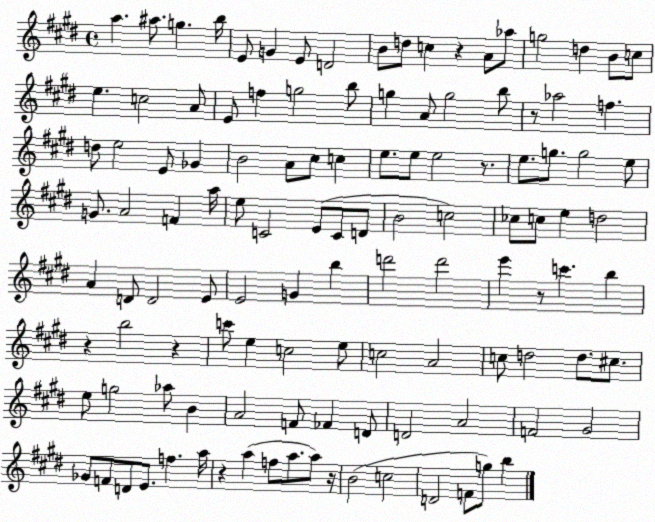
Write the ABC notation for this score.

X:1
T:
M:C
L:1/8
K:E
a3 ^a3/2 =g3 b/2 | E =G2 E =D4 | B =d =c2 z2 A _a | =g4 =d2 B =c |
e3 =c4 A | E =f2 =g4 b | =g2 A =g4 b | z _a4 =f3 |
=d e4 E _G2 | B4 A c =c2 | e3/2 e e4 z3/2 | e3/2 =g3/2 =g4 e |
=G3/2 A4 =F2 a/2 | e =C4 (E =C =D | B4 =c4) | _c =c e2 =d4 |
A2 =D =D4 E | E4 =G2 b2 | =d'4 =d'4 | e'2 z =c'3 b2 |
z2 b4 z2 | =c' e2 =c4 e | =c4 A4 | =c =d4 =d3/2 ^c3/2 |
e =g4 _a B2 | A4 =F _F2 =D | =D4 A4 | =F4 G4 |
_G =F =D E3/2 =f3 a/2 | z2 (a2 =f a3/2 a) z/2 | (B4 =c4 | =D4 =F =g) b2 |]